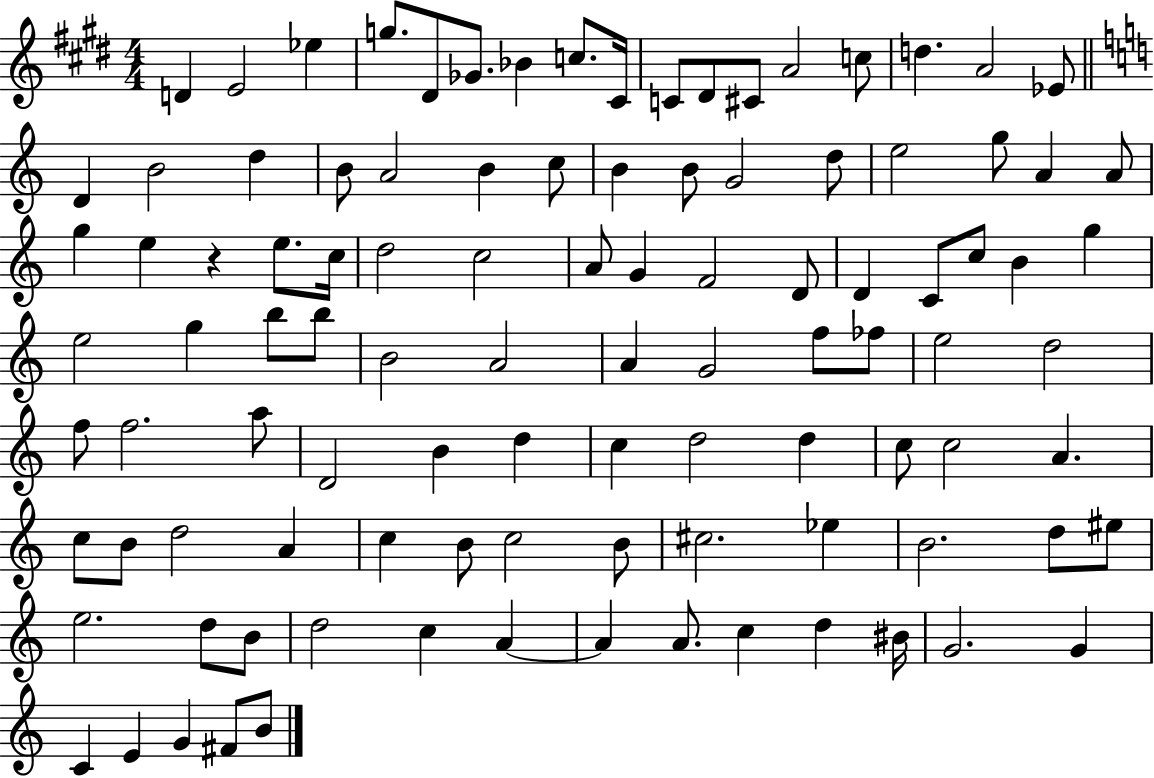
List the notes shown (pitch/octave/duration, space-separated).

D4/q E4/h Eb5/q G5/e. D#4/e Gb4/e. Bb4/q C5/e. C#4/s C4/e D#4/e C#4/e A4/h C5/e D5/q. A4/h Eb4/e D4/q B4/h D5/q B4/e A4/h B4/q C5/e B4/q B4/e G4/h D5/e E5/h G5/e A4/q A4/e G5/q E5/q R/q E5/e. C5/s D5/h C5/h A4/e G4/q F4/h D4/e D4/q C4/e C5/e B4/q G5/q E5/h G5/q B5/e B5/e B4/h A4/h A4/q G4/h F5/e Fb5/e E5/h D5/h F5/e F5/h. A5/e D4/h B4/q D5/q C5/q D5/h D5/q C5/e C5/h A4/q. C5/e B4/e D5/h A4/q C5/q B4/e C5/h B4/e C#5/h. Eb5/q B4/h. D5/e E#5/e E5/h. D5/e B4/e D5/h C5/q A4/q A4/q A4/e. C5/q D5/q B#4/s G4/h. G4/q C4/q E4/q G4/q F#4/e B4/e